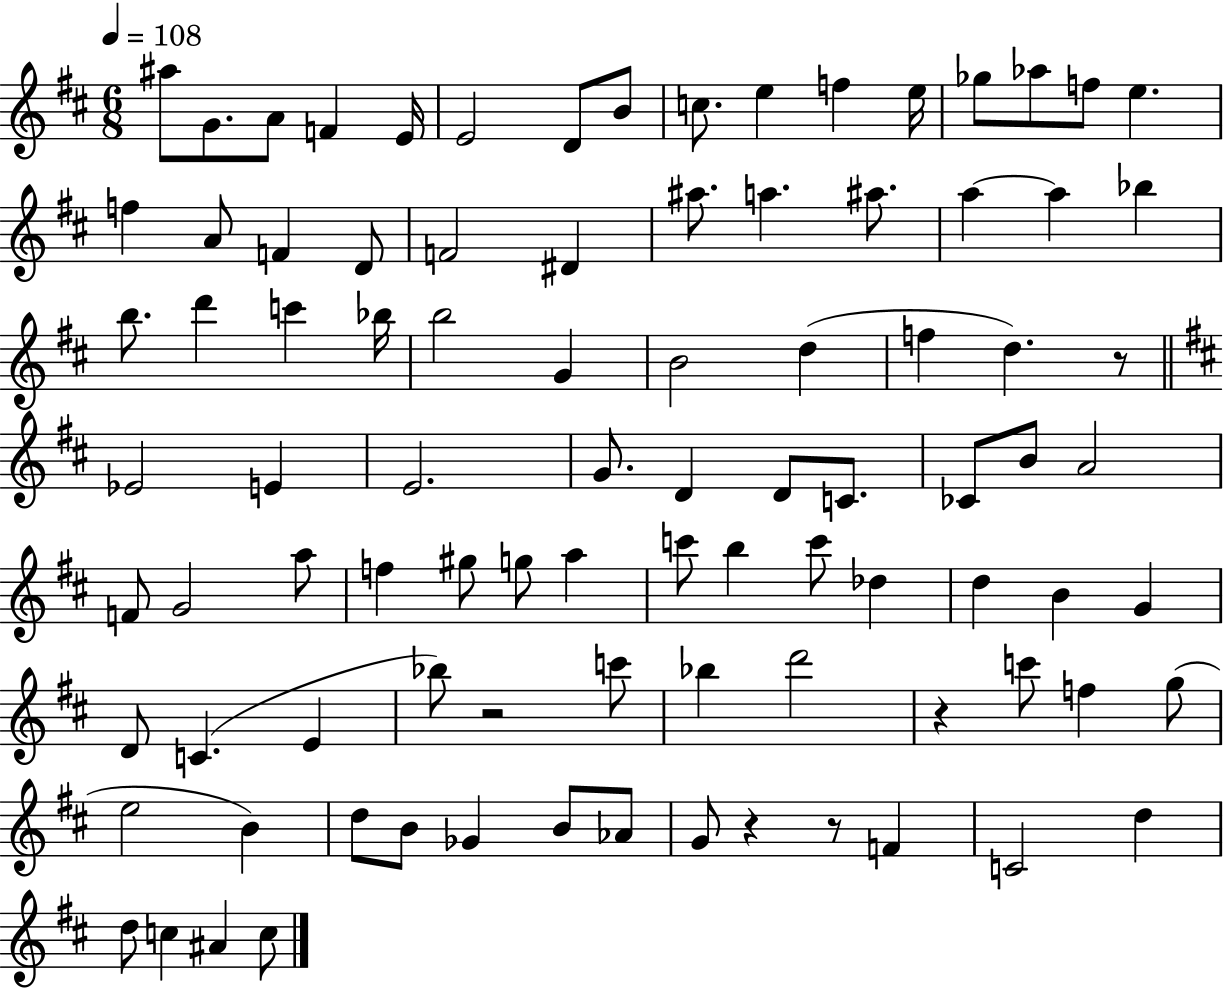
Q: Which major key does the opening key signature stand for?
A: D major